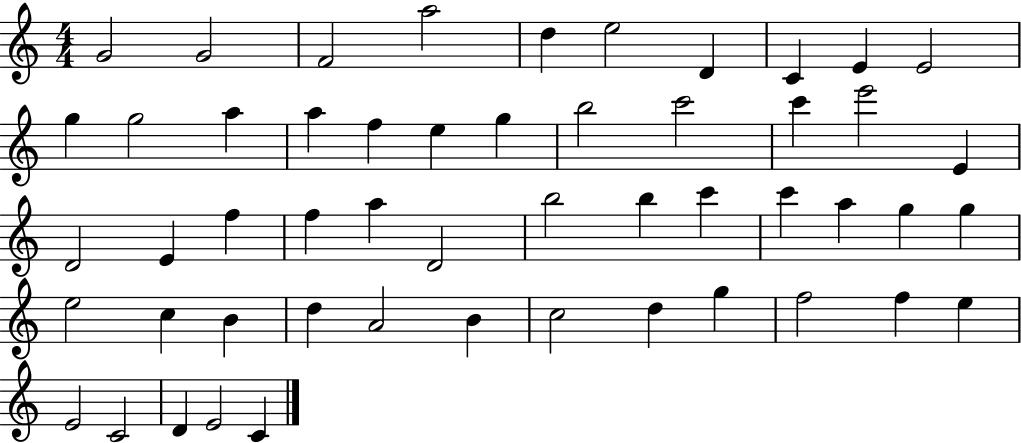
{
  \clef treble
  \numericTimeSignature
  \time 4/4
  \key c \major
  g'2 g'2 | f'2 a''2 | d''4 e''2 d'4 | c'4 e'4 e'2 | \break g''4 g''2 a''4 | a''4 f''4 e''4 g''4 | b''2 c'''2 | c'''4 e'''2 e'4 | \break d'2 e'4 f''4 | f''4 a''4 d'2 | b''2 b''4 c'''4 | c'''4 a''4 g''4 g''4 | \break e''2 c''4 b'4 | d''4 a'2 b'4 | c''2 d''4 g''4 | f''2 f''4 e''4 | \break e'2 c'2 | d'4 e'2 c'4 | \bar "|."
}